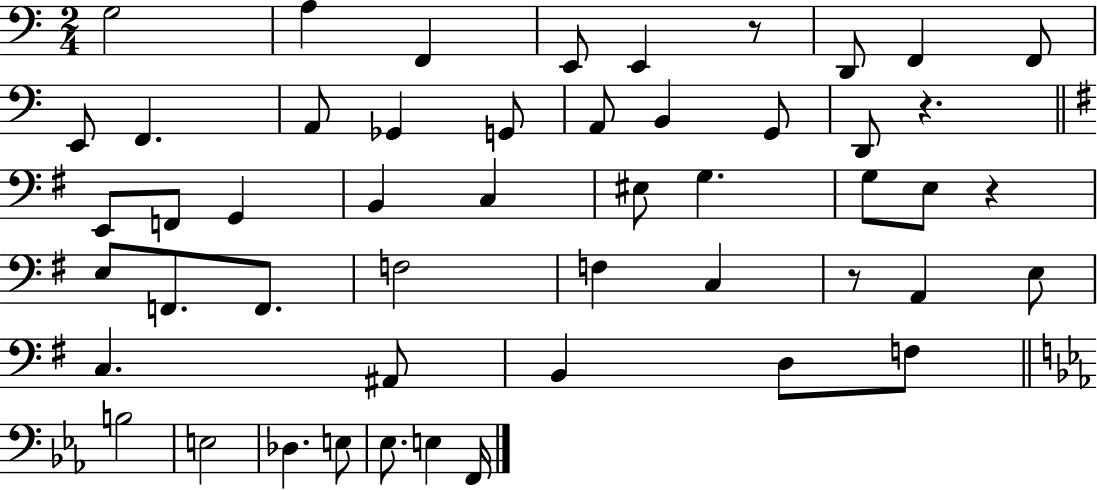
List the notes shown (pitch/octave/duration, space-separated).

G3/h A3/q F2/q E2/e E2/q R/e D2/e F2/q F2/e E2/e F2/q. A2/e Gb2/q G2/e A2/e B2/q G2/e D2/e R/q. E2/e F2/e G2/q B2/q C3/q E#3/e G3/q. G3/e E3/e R/q E3/e F2/e. F2/e. F3/h F3/q C3/q R/e A2/q E3/e C3/q. A#2/e B2/q D3/e F3/e B3/h E3/h Db3/q. E3/e Eb3/e. E3/q F2/s